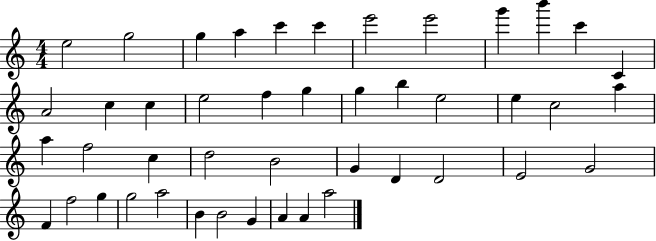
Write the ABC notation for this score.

X:1
T:
M:4/4
L:1/8
K:C
e4 g4 | g2 a2 c'2 c'2 | e'4 e'4 | g'2 b'2 c'2 C2 |
A4 c2 c2 | e4 f2 g2 | g2 b2 e4 | e2 c4 a2 |
a2 f4 c2 | d4 B4 | G2 D2 D4 | E4 G4 |
F2 f4 g2 | g4 a4 | B2 B4 G2 | A2 A2 a4 |]